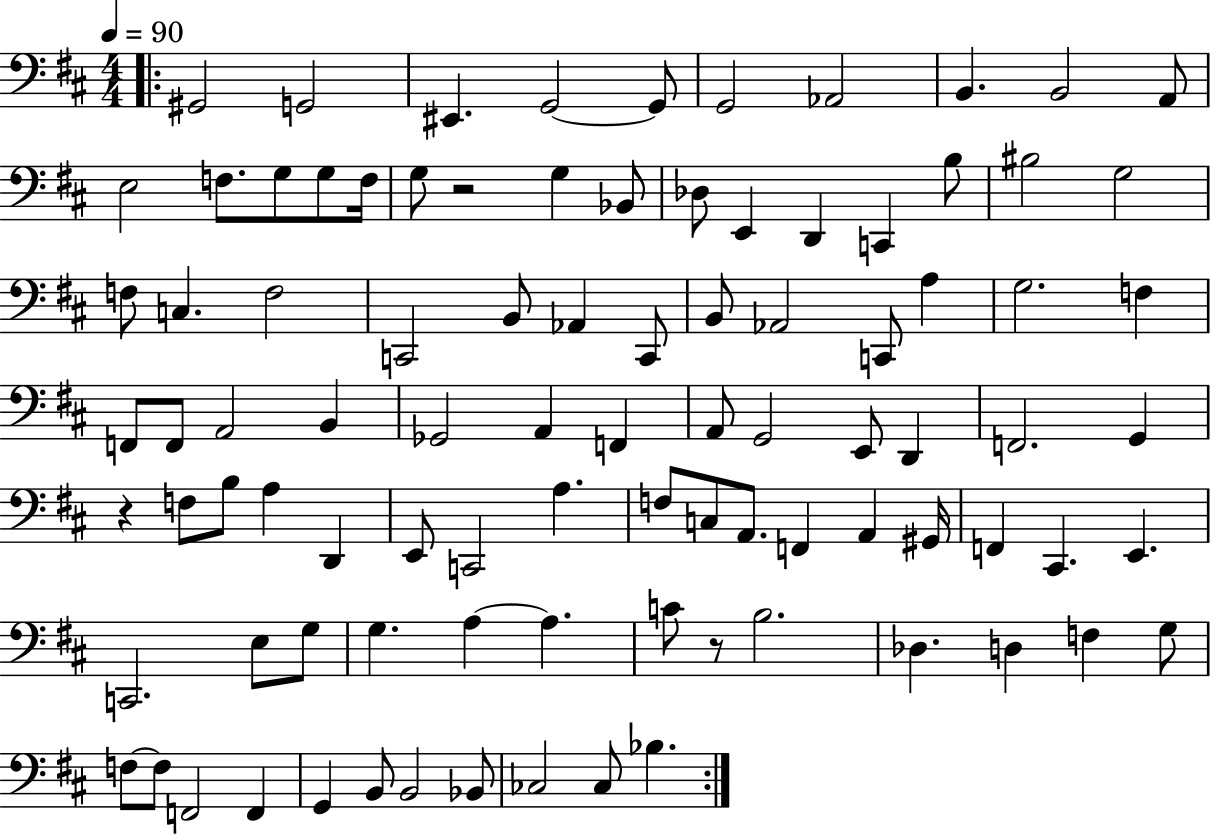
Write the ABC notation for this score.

X:1
T:
M:4/4
L:1/8
Q:1/4=90
K:D clef=bass
|: ^G,,4 =G,,4 | ^E,,3 G,,4- G,, | G,,4 _A,,4 | B,,3 B,,4 A,, |
E,4 =F,3/2 G, G, =F,/2 | G, z4 G,2 _B,, | _D, E,,2 =D,,2 =C,,2 B, | ^B,4 G,4 |
=F, =C,3 =F,4 | =C,,4 B,, _A,,2 =C,, | B,, _A,,4 =C,, =A,2 | G,6 =F,2 |
=F,, =F,, A,,4 B,,2 | _G,,4 A,,2 =F,,2 | A,, G,,4 E,, D,,2 | =F,,6 G,,2 |
z2 =F, B, A,2 D,,2 | E,, =C,,4 A,3 | =F, =C, A,,3/2 =F,,2 A,,2 ^G,,/2 | =F,,2 C,,3 E,,3 |
=C,,6 E, G, | G,3 A,2- A,3 | =C z B,6 | _D,3 =D,2 =F,2 G, |
=F,- =F, =F,,4 =F,,2 | G,,2 B,, B,,4 _B,, | _C,4 _C, _B,3 :|